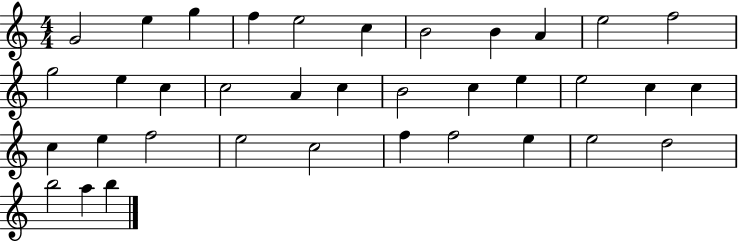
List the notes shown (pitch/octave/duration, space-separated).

G4/h E5/q G5/q F5/q E5/h C5/q B4/h B4/q A4/q E5/h F5/h G5/h E5/q C5/q C5/h A4/q C5/q B4/h C5/q E5/q E5/h C5/q C5/q C5/q E5/q F5/h E5/h C5/h F5/q F5/h E5/q E5/h D5/h B5/h A5/q B5/q